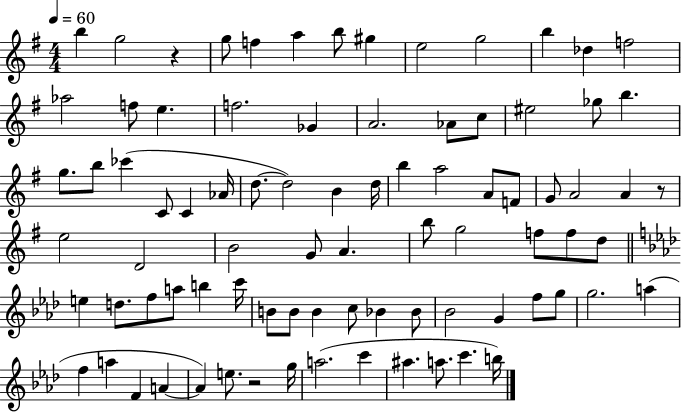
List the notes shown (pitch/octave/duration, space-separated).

B5/q G5/h R/q G5/e F5/q A5/q B5/e G#5/q E5/h G5/h B5/q Db5/q F5/h Ab5/h F5/e E5/q. F5/h. Gb4/q A4/h. Ab4/e C5/e E#5/h Gb5/e B5/q. G5/e. B5/e Cb6/q C4/e C4/q Ab4/s D5/e. D5/h B4/q D5/s B5/q A5/h A4/e F4/e G4/e A4/h A4/q R/e E5/h D4/h B4/h G4/e A4/q. B5/e G5/h F5/e F5/e D5/e E5/q D5/e. F5/e A5/e B5/q C6/s B4/e B4/e B4/q C5/e Bb4/q Bb4/e Bb4/h G4/q F5/e G5/e G5/h. A5/q F5/q A5/q F4/q A4/q A4/q E5/e. R/h G5/s A5/h. C6/q A#5/q. A5/e. C6/q. B5/s